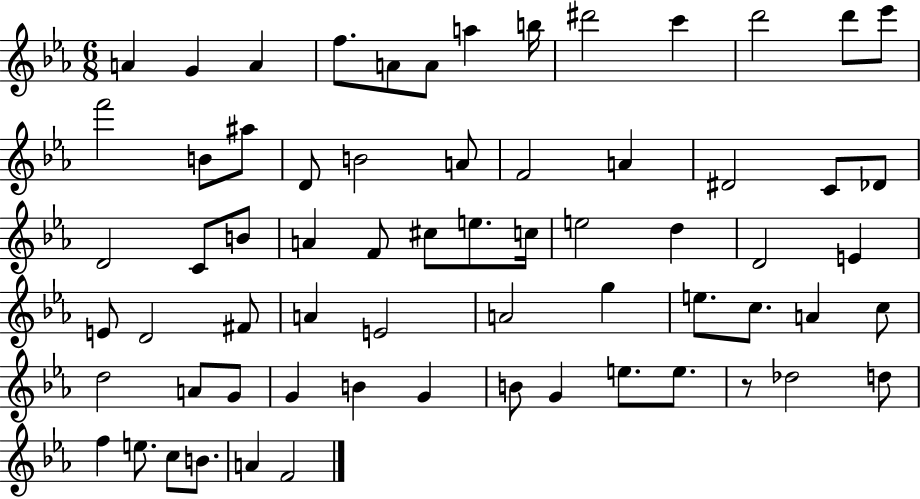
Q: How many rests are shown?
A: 1